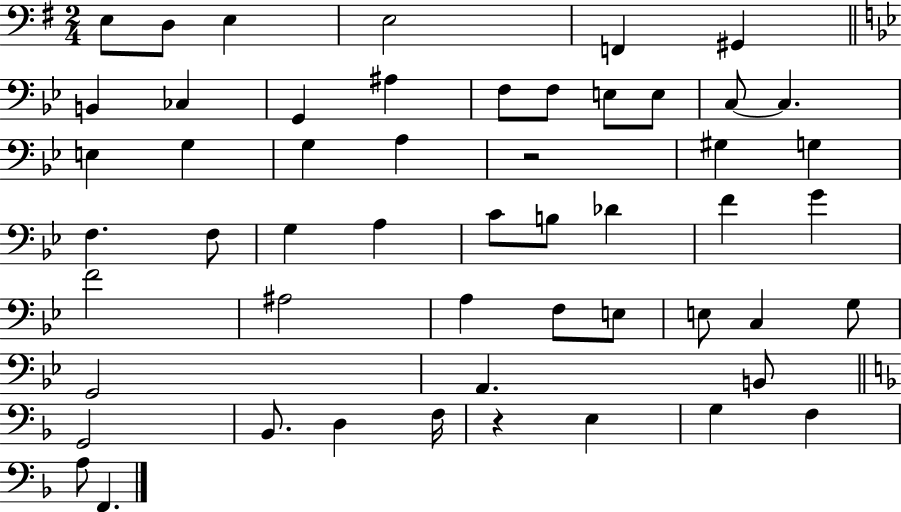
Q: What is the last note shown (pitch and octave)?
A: F2